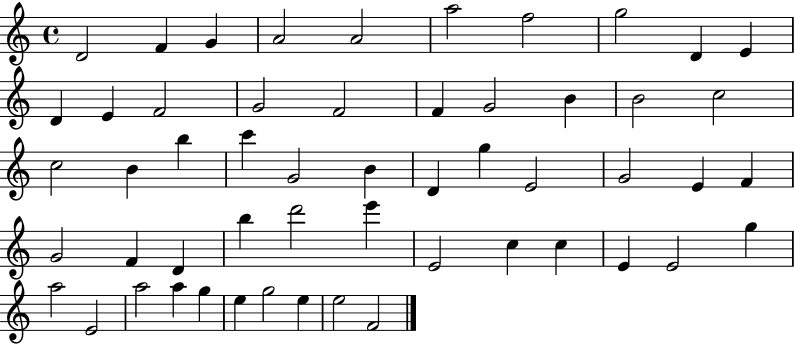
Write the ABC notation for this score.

X:1
T:
M:C
L:1/8
K:C
D4 F2 G2 | A4 A4 | a4 f4 | g4 D2 E2 |
D2 E2 F4 | G4 F4 | F2 G4 B2 | B4 c4 |
c4 B2 b2 | c'2 G4 B2 | D2 g2 E4 | G4 E2 F2 |
G4 F2 D2 | b2 d'4 e'2 | E4 c2 c2 | E2 E4 g2 |
a4 E4 | a4 a2 g2 | e2 g4 e2 | e4 F4 |]